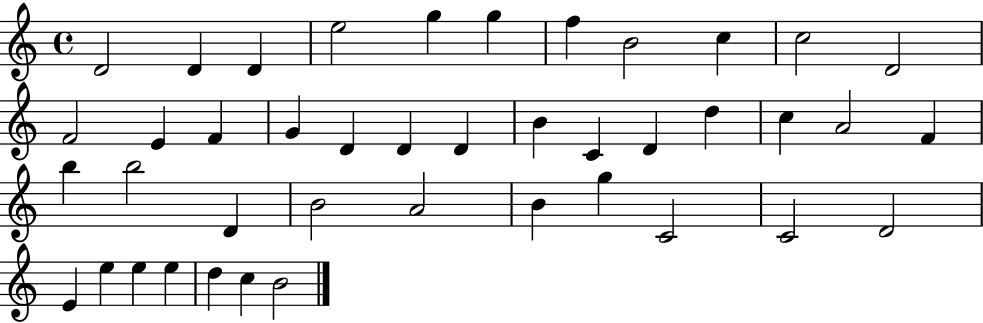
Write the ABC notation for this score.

X:1
T:
M:C
L:1/8
K:C
D4 D2 D2 | e4 g2 g2 | f2 B4 c2 | c4 D4 |
F4 E2 F2 | G2 D2 D2 D2 | B2 C2 D2 d2 | c2 A4 F2 |
b2 b4 D2 | B4 A4 | B2 g2 C4 | C4 D4 |
E2 e2 e2 e2 | d2 c2 B4 |]